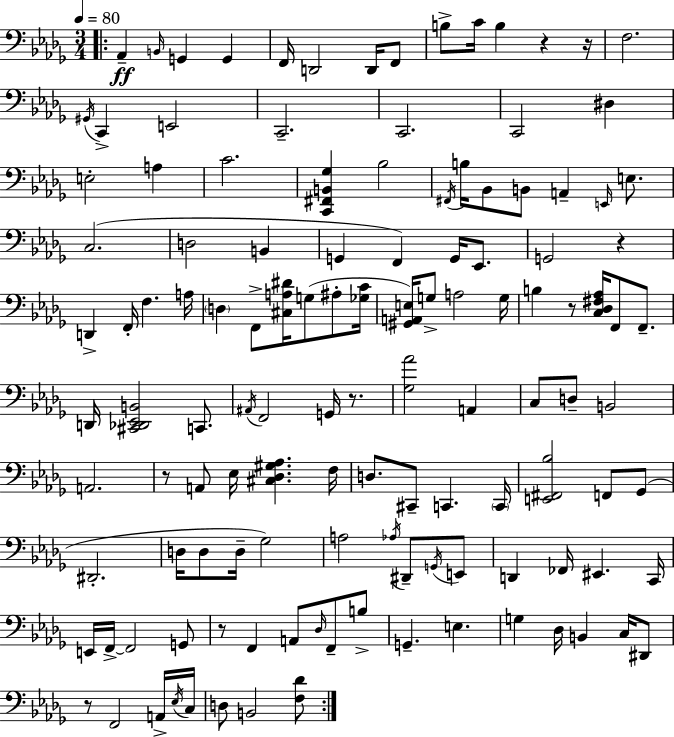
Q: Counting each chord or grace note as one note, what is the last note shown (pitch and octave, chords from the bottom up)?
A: [F3,Db4]